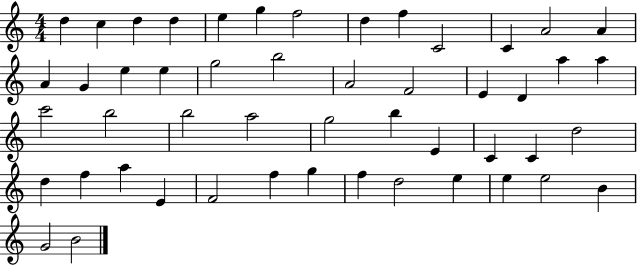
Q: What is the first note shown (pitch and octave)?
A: D5